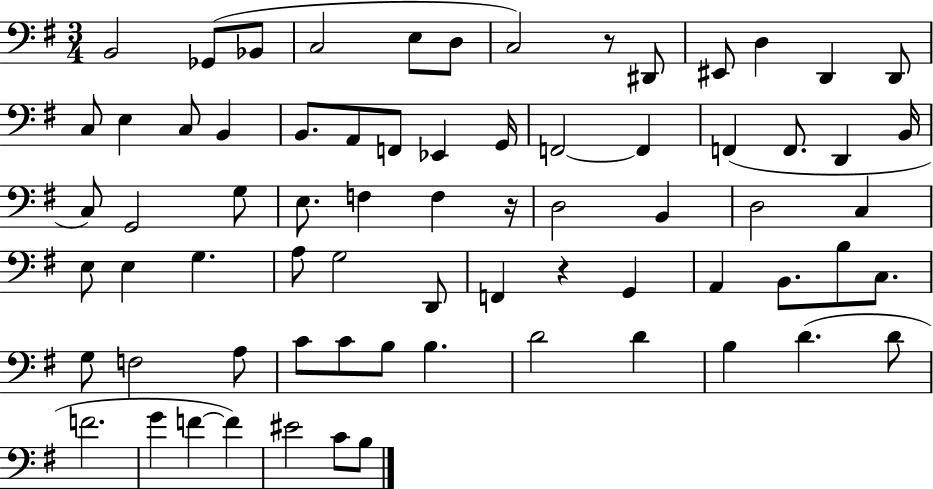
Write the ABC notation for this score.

X:1
T:
M:3/4
L:1/8
K:G clef=bass
B,,4 (_G,, _B,, | C,4 E, D, | C,4) z ^D,, | ^E,, D,2 D,,2 D,, |
C, E,2 C, B,,2 | B,,3/2 A,, =F,, _E,,2 G,,/2 | =F,,4- =F,,2 | (=F,,2 =F,,3/2 D,,2 B,,/2 |
C,) G,,4 G, | E,3/2 =F,2 =F,2 z/2 | D,4 B,,2 | D,4 C,2 |
E, E,2 G,3 | A, G,4 D,, | =F,,2 z2 G,,2 | A,,2 B,,3/2 B, C,3/2 |
G, =F,4 A, | C C B, B,3 | D4 D2 | B,2 (D3 D |
=F6 | G2 =F2- =F2) | ^E4 C B, |]